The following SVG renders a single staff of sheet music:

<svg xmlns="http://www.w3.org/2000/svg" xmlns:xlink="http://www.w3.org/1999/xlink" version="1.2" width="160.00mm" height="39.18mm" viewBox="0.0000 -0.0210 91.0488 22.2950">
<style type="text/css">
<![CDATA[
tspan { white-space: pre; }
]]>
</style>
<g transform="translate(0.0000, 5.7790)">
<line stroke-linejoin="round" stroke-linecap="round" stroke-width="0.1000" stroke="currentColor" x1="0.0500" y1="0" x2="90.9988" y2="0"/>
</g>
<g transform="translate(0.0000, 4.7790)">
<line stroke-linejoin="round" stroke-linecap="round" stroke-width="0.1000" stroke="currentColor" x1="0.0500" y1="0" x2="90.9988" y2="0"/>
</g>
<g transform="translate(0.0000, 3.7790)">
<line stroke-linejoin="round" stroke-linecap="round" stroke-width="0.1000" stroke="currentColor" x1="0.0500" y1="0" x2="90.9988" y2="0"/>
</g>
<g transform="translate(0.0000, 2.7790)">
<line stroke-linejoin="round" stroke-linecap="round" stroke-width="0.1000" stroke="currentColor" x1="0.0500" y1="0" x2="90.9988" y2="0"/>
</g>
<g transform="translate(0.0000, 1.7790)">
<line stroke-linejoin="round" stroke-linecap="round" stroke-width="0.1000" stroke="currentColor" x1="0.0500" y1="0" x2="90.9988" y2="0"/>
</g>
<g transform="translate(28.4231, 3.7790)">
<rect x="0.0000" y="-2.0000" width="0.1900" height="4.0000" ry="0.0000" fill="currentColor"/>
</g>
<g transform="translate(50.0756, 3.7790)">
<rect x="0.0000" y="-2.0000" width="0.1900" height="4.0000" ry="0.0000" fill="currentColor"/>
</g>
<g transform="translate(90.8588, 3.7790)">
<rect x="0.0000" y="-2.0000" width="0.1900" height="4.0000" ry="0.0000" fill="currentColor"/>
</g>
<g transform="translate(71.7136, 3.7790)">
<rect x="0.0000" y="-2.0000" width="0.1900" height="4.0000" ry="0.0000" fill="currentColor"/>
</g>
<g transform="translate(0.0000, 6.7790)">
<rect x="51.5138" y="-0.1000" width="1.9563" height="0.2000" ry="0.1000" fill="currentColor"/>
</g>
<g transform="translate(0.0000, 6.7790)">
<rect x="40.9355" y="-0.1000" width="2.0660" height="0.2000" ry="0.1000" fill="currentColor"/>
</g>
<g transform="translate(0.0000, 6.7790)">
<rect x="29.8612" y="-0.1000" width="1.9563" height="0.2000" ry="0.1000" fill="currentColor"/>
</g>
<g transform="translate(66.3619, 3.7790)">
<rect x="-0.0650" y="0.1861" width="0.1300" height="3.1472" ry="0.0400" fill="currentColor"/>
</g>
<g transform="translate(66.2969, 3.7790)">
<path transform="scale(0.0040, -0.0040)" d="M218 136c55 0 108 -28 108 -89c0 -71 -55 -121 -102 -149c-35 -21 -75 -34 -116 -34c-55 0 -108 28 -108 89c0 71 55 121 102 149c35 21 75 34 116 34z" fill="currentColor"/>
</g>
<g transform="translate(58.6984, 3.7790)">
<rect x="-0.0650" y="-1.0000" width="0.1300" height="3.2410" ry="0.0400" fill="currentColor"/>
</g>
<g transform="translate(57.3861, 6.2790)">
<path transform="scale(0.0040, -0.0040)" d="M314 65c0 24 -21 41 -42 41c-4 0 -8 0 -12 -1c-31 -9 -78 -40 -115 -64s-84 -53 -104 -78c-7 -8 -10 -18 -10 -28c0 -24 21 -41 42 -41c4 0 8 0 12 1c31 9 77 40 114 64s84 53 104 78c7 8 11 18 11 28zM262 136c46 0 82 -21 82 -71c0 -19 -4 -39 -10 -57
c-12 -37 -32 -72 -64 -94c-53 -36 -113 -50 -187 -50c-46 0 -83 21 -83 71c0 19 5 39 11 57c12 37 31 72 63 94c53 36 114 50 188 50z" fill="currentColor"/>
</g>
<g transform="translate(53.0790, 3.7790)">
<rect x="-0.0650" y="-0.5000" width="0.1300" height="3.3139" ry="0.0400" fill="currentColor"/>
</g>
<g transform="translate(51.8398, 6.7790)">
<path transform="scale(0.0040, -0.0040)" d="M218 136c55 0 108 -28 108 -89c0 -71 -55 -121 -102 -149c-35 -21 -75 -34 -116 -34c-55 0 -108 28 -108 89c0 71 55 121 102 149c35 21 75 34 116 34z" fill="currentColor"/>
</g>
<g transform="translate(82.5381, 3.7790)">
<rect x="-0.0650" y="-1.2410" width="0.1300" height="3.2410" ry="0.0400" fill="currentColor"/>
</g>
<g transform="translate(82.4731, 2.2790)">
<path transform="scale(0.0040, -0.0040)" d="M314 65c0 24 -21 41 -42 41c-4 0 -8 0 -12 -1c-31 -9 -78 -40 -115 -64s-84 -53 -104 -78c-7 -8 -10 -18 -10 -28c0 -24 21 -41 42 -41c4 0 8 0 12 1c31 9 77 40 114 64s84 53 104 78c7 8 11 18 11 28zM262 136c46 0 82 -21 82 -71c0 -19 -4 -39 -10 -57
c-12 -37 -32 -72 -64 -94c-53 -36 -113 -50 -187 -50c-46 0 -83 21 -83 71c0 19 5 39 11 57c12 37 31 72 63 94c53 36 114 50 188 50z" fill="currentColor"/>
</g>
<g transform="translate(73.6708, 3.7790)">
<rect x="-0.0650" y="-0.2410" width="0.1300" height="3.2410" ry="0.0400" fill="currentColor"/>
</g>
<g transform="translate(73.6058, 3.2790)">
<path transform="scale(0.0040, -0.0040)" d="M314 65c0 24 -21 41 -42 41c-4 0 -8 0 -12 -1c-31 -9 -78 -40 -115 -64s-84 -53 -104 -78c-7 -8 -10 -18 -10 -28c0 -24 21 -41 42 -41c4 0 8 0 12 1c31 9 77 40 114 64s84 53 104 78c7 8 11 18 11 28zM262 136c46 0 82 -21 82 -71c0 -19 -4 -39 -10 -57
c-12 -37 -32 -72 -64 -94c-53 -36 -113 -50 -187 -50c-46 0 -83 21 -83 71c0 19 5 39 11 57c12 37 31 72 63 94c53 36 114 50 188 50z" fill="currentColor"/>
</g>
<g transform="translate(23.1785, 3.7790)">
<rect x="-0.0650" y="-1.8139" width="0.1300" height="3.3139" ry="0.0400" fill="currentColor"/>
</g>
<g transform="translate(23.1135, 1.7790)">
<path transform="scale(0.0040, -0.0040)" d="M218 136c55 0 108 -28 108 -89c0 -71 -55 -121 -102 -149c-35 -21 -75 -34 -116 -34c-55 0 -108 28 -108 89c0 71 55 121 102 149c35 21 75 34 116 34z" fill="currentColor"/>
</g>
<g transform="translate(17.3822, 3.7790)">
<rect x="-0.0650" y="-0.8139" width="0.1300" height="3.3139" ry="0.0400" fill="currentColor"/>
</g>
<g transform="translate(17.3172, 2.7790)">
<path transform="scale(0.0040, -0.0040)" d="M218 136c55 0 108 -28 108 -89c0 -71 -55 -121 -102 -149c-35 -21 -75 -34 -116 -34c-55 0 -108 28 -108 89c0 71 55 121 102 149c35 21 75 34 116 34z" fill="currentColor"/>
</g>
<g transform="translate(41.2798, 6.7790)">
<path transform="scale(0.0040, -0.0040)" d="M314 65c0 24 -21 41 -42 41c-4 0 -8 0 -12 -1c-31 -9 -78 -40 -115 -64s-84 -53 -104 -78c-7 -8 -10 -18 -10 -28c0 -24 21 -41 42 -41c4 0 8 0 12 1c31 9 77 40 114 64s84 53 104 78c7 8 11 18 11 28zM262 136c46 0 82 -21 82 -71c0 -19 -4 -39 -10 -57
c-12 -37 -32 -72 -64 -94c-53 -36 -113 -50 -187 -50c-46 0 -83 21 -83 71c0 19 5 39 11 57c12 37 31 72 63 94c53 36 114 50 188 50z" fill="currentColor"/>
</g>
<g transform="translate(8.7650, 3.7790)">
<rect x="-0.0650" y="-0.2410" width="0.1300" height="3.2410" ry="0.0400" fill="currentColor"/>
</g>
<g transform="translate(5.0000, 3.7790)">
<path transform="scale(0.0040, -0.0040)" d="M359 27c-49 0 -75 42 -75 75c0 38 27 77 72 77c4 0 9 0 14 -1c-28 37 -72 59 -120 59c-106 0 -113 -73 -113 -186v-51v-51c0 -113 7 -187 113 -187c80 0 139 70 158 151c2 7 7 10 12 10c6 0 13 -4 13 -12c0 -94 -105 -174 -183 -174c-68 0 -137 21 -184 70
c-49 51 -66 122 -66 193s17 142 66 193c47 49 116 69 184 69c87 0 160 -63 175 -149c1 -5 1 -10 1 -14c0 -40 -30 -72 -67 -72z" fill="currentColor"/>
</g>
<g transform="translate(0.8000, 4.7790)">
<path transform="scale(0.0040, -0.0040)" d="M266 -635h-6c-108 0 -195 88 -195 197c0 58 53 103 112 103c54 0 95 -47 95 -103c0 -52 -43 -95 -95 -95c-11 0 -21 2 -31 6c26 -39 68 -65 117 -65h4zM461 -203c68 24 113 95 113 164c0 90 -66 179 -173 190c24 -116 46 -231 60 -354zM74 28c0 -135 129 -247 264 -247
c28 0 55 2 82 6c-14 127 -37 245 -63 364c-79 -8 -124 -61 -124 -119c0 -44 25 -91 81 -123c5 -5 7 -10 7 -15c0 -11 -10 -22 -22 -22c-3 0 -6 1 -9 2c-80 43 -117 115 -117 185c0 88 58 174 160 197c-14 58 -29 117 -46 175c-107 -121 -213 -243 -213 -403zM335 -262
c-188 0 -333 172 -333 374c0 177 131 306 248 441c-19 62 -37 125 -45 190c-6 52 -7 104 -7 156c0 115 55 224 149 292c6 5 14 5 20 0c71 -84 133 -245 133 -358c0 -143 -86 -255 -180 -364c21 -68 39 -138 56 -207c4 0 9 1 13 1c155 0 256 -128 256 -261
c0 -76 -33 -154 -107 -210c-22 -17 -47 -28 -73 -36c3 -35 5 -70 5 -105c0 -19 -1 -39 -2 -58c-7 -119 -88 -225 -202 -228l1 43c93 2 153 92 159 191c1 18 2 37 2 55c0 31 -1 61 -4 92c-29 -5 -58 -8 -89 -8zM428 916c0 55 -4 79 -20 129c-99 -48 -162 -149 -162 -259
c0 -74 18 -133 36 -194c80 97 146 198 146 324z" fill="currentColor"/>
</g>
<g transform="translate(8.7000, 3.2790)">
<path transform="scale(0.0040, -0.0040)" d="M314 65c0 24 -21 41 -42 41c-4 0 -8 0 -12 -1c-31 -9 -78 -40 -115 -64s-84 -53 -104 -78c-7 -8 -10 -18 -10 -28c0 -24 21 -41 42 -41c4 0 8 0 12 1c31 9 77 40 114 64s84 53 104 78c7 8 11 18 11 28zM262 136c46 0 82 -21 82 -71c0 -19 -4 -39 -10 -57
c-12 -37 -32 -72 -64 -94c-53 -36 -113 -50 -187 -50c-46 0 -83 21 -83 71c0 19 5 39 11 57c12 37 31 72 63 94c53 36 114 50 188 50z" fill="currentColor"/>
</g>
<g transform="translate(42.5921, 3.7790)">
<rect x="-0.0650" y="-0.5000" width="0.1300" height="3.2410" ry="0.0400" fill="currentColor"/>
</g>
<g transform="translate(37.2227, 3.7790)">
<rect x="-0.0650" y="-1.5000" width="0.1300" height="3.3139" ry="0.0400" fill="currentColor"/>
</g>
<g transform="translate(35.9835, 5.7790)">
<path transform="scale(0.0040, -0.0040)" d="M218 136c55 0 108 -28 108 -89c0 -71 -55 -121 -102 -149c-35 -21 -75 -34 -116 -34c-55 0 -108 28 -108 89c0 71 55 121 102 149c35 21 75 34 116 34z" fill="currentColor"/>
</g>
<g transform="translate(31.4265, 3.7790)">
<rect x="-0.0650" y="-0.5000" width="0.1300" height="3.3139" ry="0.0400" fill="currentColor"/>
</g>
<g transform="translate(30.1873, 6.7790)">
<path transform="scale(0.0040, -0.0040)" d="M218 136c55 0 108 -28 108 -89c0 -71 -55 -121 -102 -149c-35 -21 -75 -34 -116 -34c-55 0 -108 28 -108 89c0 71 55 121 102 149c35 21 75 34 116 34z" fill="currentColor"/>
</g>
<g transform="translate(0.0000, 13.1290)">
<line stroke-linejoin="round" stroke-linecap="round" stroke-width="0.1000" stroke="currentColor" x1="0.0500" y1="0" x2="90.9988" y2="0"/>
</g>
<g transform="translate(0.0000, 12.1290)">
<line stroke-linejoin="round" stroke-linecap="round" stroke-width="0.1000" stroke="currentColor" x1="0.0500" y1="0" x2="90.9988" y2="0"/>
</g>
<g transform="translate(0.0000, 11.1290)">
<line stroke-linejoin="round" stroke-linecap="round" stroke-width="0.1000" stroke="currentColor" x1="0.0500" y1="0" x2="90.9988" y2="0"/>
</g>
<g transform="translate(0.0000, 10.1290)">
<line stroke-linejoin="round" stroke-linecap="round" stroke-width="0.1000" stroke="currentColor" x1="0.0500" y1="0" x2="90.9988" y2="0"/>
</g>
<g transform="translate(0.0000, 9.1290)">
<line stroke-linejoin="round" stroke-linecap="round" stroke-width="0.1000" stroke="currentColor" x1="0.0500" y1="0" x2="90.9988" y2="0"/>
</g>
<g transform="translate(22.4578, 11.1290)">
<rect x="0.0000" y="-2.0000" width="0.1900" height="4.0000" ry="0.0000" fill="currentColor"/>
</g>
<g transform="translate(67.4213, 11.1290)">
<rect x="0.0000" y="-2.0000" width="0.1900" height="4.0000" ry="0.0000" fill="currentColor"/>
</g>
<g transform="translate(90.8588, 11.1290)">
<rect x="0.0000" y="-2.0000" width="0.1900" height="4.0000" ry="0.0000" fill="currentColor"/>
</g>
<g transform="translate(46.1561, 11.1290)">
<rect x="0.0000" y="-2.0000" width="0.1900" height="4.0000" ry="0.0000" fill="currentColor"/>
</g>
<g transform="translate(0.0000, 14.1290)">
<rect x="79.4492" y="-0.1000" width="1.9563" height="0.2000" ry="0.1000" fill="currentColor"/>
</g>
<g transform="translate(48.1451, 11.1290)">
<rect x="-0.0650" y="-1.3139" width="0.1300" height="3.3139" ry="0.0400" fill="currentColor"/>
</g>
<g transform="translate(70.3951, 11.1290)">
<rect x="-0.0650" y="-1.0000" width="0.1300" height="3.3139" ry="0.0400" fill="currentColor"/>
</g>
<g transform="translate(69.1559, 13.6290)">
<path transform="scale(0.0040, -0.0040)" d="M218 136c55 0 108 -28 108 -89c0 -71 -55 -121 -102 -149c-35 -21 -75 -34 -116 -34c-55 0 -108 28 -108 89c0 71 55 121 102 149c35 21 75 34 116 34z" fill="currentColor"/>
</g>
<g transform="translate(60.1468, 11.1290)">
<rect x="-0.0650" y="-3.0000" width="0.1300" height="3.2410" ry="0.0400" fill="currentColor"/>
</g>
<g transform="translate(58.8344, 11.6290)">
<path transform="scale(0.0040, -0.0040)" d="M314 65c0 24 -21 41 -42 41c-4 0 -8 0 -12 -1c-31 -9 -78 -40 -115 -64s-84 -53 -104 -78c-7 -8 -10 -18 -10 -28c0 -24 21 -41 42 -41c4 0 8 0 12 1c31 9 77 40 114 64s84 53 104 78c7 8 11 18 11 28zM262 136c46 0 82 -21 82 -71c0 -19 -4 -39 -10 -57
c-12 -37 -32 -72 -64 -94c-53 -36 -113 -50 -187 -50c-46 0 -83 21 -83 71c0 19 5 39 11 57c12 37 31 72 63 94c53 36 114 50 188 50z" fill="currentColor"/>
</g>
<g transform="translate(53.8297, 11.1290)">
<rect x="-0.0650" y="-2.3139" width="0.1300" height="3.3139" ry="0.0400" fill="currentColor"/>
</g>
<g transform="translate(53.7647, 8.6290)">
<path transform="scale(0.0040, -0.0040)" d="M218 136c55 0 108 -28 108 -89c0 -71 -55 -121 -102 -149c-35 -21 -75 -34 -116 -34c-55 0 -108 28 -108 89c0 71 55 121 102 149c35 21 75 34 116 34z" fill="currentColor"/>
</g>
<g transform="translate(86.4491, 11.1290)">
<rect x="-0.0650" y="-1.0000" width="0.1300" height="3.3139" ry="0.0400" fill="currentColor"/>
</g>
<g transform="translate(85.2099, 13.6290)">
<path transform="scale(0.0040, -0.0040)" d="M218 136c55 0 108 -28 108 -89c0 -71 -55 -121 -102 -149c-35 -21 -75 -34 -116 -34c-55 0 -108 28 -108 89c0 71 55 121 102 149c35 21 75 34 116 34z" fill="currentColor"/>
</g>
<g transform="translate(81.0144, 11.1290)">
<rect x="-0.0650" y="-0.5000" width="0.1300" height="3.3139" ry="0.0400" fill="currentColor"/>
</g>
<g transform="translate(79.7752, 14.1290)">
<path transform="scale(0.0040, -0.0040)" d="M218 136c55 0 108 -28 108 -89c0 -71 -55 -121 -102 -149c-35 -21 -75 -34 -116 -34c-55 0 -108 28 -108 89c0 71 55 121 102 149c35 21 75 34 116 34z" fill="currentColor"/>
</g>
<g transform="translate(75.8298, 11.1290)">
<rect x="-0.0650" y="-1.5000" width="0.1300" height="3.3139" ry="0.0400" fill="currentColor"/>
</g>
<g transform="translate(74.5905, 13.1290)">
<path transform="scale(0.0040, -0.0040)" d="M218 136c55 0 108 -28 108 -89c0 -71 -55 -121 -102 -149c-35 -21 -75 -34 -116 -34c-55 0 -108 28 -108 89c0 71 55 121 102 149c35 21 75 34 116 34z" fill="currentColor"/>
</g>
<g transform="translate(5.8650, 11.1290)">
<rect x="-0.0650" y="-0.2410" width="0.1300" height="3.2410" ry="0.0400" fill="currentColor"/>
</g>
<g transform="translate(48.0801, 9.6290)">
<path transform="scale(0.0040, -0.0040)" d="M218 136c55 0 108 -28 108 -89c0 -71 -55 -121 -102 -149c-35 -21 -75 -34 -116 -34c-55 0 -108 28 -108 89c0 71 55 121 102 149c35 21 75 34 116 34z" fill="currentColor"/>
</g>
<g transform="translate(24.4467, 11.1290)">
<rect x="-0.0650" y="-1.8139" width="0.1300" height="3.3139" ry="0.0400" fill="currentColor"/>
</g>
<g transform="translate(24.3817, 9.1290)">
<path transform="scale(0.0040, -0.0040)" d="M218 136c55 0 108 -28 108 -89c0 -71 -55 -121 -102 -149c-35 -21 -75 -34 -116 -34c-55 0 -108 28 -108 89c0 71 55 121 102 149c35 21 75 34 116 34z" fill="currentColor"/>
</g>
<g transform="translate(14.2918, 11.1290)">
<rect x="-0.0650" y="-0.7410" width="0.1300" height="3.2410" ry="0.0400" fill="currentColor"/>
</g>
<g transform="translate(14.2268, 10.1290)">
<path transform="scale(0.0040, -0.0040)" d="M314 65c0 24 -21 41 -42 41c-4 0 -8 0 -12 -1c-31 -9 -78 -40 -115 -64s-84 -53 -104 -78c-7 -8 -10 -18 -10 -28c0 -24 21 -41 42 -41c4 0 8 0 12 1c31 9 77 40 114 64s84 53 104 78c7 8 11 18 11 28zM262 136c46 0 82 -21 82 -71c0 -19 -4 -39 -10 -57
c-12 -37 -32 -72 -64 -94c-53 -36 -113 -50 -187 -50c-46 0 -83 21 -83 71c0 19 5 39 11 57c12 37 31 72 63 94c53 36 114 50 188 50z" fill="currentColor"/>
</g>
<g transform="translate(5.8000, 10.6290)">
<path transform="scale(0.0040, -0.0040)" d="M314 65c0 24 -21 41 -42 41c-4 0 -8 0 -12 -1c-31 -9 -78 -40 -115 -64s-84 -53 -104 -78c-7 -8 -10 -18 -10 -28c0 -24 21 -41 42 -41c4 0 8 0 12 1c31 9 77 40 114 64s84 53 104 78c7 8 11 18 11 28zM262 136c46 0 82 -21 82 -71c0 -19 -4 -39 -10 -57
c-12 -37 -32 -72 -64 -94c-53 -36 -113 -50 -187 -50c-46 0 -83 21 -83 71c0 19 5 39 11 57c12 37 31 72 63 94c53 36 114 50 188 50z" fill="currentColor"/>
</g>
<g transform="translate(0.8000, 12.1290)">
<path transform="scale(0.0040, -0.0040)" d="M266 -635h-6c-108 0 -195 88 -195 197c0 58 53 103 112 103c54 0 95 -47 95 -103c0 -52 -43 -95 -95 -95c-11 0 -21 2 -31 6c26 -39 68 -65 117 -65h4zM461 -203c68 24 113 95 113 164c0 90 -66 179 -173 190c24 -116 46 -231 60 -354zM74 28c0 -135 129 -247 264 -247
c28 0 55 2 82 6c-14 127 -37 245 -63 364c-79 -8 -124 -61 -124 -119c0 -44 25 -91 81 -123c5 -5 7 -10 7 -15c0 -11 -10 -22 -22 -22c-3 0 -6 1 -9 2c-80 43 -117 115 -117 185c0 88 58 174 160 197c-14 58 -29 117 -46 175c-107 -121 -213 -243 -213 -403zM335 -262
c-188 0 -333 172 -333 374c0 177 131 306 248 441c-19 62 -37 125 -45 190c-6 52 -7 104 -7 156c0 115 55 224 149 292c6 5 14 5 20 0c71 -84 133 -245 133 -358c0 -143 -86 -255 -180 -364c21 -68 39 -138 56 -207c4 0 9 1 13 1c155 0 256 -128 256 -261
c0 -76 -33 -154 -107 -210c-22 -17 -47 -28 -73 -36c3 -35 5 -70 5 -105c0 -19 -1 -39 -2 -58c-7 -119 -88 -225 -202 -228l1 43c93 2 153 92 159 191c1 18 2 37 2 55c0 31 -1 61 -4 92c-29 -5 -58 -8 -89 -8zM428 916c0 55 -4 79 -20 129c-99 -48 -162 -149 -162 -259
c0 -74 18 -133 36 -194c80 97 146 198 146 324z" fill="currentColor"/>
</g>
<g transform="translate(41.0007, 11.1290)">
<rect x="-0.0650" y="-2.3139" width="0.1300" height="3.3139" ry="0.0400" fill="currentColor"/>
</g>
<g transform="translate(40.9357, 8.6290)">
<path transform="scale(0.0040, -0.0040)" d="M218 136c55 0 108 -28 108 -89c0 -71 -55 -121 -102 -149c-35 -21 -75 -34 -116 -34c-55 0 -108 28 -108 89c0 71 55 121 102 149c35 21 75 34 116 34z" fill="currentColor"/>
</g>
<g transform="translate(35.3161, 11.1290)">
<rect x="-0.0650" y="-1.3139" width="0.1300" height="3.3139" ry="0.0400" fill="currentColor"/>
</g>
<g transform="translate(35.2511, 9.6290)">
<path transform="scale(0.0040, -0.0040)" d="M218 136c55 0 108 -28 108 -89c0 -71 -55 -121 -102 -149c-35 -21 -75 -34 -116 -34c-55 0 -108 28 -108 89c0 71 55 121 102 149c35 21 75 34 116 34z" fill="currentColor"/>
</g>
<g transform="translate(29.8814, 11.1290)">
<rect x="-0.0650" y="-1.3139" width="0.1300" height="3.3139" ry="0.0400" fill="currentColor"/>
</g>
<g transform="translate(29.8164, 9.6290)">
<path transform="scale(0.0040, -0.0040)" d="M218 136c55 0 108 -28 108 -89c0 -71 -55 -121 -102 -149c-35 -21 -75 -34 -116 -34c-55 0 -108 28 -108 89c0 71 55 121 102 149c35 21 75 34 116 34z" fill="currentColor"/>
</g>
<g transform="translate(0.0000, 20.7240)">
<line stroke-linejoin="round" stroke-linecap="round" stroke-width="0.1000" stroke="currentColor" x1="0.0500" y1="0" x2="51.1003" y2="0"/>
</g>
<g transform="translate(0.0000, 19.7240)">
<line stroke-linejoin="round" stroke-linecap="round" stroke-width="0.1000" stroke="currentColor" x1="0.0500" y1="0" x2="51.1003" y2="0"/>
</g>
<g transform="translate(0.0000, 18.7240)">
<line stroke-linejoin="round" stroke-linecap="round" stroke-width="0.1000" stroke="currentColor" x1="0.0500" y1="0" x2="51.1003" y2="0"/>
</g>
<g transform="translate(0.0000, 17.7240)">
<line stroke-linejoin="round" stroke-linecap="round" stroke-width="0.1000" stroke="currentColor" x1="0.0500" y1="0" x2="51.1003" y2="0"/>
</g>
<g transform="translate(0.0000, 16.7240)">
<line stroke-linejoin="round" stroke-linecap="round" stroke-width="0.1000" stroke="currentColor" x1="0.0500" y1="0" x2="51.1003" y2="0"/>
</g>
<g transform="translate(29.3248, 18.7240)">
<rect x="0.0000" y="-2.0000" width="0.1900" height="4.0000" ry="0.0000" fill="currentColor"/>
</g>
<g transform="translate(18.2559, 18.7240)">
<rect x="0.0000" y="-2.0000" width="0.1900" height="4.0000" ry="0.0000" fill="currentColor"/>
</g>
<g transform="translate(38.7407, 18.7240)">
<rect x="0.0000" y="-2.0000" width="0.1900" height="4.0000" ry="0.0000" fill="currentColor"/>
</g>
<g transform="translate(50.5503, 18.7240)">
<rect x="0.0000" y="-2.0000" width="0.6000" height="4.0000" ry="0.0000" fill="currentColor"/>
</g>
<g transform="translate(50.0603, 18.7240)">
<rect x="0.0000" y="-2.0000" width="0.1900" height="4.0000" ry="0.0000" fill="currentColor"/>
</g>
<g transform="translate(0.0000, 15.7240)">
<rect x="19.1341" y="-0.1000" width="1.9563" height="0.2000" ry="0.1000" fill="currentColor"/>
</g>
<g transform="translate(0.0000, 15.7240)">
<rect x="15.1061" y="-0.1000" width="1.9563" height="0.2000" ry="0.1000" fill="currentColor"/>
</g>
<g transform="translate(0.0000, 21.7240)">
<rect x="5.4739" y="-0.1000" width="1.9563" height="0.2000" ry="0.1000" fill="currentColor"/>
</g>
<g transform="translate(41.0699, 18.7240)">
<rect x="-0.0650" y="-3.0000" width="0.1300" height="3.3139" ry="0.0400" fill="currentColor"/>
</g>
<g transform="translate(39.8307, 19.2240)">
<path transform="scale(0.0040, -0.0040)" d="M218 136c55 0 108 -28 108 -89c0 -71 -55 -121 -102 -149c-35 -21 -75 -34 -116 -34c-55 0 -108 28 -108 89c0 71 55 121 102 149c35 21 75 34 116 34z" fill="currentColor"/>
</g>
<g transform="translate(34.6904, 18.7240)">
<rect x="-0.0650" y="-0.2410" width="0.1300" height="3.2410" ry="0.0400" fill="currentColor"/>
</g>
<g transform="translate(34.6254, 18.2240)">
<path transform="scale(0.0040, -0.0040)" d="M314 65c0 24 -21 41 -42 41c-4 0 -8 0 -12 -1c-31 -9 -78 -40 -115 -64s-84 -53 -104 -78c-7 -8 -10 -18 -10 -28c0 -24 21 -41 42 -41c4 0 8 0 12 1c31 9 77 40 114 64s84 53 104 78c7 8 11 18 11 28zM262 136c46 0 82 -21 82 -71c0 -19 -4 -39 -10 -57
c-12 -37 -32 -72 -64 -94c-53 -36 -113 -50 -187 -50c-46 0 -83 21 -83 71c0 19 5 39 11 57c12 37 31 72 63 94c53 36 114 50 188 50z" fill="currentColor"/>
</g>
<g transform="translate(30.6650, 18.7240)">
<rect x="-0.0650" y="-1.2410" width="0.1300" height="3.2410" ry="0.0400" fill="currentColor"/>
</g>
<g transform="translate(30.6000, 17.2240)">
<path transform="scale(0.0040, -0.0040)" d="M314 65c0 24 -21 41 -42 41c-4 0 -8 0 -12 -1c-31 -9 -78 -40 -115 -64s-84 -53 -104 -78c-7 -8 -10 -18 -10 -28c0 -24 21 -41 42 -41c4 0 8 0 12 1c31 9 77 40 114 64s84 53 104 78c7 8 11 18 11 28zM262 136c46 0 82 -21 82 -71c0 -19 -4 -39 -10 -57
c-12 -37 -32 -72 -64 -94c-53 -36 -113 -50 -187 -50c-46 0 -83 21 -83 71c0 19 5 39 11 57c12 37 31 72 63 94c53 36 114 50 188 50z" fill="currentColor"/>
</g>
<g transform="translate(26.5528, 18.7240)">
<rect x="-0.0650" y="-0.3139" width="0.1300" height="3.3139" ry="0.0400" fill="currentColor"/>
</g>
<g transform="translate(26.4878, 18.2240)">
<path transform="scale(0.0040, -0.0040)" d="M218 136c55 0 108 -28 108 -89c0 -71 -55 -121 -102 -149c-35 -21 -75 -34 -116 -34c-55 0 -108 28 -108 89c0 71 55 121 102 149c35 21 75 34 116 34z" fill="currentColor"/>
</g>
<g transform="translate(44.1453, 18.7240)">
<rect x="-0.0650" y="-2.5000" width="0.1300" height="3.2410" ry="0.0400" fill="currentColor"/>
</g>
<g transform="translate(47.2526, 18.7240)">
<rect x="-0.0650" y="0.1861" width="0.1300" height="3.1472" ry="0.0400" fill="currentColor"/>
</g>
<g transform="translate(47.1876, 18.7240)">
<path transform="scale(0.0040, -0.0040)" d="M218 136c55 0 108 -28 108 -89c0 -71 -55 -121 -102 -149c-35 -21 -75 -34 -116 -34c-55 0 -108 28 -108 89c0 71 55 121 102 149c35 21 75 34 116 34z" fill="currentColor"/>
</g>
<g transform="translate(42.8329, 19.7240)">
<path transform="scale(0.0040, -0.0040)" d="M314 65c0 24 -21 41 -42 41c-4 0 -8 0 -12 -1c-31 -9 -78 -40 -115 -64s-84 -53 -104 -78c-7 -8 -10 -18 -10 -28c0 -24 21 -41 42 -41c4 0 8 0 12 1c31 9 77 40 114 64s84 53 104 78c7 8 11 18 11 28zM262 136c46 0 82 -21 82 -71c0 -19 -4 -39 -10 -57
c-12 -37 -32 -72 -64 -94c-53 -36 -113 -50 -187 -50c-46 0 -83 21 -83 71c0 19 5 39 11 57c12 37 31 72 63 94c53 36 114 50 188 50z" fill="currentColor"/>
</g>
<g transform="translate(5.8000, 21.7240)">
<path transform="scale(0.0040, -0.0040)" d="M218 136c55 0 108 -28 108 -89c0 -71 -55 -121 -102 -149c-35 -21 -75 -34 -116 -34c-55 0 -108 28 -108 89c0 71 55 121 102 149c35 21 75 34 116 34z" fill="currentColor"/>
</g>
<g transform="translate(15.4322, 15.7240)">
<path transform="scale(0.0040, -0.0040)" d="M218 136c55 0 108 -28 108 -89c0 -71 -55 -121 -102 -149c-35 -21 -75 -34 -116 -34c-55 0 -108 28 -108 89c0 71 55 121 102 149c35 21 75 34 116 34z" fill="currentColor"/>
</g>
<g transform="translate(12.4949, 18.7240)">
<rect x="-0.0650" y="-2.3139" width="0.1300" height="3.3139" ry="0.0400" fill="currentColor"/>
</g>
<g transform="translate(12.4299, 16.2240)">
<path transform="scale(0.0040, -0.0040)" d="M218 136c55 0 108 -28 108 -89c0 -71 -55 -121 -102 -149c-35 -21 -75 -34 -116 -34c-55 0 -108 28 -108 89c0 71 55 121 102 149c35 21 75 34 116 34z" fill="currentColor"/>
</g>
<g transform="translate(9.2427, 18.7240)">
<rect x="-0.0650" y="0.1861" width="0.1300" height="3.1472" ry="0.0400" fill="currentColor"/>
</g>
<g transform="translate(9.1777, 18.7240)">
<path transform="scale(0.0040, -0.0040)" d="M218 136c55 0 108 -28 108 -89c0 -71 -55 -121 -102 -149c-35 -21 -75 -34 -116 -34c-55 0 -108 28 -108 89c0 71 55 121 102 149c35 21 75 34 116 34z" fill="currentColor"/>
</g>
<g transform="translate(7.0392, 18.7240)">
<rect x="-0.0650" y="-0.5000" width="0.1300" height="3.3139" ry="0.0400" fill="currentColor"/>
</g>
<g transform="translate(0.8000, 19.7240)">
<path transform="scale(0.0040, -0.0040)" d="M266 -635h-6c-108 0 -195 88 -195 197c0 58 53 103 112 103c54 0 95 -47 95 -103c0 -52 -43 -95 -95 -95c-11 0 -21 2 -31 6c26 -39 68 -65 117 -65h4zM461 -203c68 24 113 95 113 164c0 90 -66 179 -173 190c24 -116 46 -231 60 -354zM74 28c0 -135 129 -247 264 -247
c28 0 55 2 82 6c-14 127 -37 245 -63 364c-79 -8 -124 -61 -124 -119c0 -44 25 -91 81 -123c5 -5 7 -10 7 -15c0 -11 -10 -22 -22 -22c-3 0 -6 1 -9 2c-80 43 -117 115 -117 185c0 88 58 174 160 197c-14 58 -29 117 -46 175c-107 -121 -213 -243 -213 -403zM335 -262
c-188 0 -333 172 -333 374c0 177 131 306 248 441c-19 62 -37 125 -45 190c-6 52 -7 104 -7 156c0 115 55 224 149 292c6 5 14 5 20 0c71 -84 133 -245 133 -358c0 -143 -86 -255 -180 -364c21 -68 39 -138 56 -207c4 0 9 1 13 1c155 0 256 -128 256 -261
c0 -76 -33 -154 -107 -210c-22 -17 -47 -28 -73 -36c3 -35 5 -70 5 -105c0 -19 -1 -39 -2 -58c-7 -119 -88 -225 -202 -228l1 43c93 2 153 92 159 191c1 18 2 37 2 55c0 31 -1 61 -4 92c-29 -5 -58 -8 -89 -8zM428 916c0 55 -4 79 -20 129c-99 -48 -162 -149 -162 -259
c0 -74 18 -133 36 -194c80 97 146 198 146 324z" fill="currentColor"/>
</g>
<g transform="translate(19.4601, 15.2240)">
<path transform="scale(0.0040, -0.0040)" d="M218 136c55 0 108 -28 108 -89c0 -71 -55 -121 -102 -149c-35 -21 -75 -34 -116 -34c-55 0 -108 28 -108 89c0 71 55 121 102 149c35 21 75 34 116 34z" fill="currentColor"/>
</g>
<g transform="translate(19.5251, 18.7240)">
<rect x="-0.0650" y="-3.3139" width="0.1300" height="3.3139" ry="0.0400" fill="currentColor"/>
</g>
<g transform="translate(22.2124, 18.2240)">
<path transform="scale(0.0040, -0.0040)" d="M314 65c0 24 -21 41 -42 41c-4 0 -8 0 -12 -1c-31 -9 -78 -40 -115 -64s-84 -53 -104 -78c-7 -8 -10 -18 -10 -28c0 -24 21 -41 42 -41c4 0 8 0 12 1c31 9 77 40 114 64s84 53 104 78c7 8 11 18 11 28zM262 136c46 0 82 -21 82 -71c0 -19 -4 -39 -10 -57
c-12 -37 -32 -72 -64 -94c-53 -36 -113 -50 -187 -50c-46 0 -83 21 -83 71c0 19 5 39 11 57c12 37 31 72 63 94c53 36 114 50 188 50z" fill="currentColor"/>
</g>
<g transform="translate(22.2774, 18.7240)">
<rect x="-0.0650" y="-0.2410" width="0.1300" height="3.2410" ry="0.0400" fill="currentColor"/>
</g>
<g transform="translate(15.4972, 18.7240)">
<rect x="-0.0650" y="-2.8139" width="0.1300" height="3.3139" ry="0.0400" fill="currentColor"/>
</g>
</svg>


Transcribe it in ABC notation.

X:1
T:
M:C
L:1/8
K:C
c4 d2 f2 | C2 E2 C4 | C2 D4 B2 | c4 e4 |
c4 d4 | f2 e2 e2 g2 | e2 g2 A4 | D2 E2 C2 D2 |
C2 B2 g2 a2 | b2 c4 c2 | e4 c4 | A2 G4 B2 |]